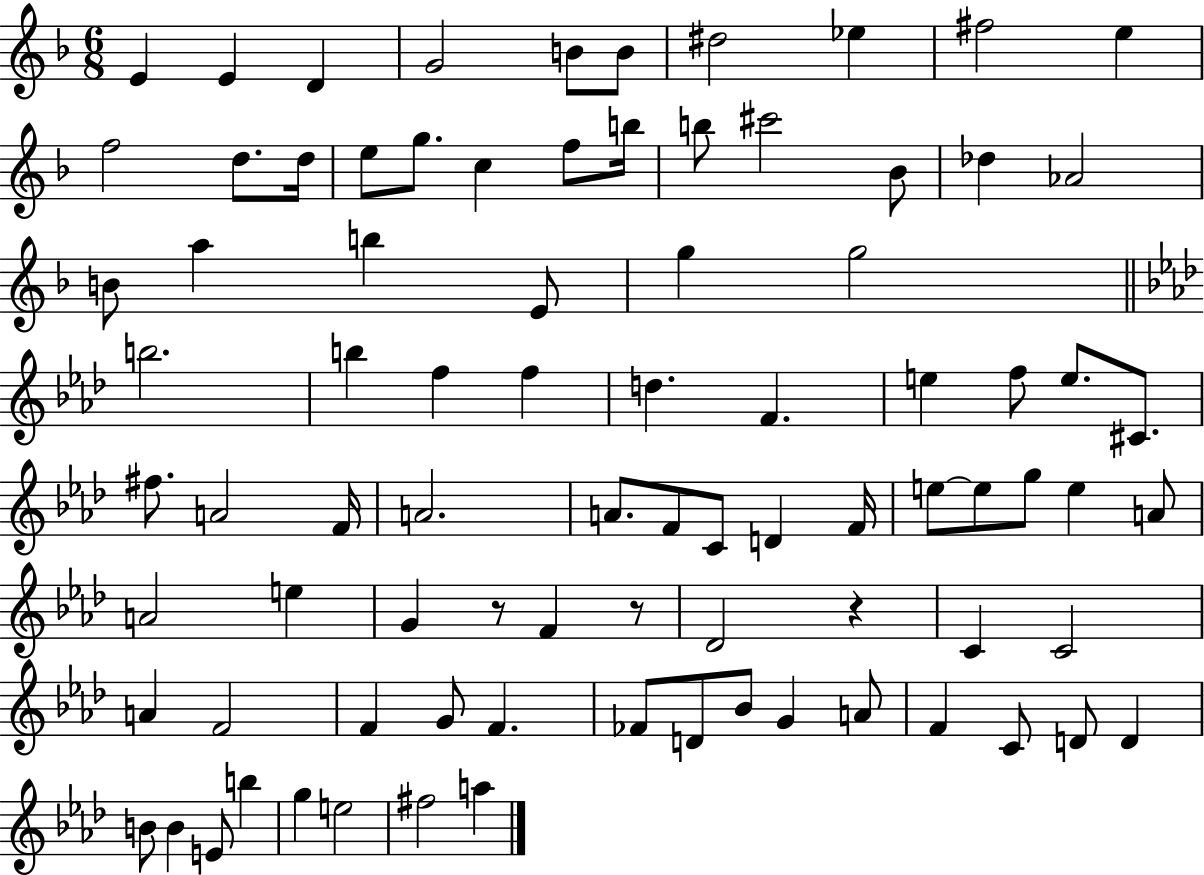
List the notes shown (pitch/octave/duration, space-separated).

E4/q E4/q D4/q G4/h B4/e B4/e D#5/h Eb5/q F#5/h E5/q F5/h D5/e. D5/s E5/e G5/e. C5/q F5/e B5/s B5/e C#6/h Bb4/e Db5/q Ab4/h B4/e A5/q B5/q E4/e G5/q G5/h B5/h. B5/q F5/q F5/q D5/q. F4/q. E5/q F5/e E5/e. C#4/e. F#5/e. A4/h F4/s A4/h. A4/e. F4/e C4/e D4/q F4/s E5/e E5/e G5/e E5/q A4/e A4/h E5/q G4/q R/e F4/q R/e Db4/h R/q C4/q C4/h A4/q F4/h F4/q G4/e F4/q. Fb4/e D4/e Bb4/e G4/q A4/e F4/q C4/e D4/e D4/q B4/e B4/q E4/e B5/q G5/q E5/h F#5/h A5/q